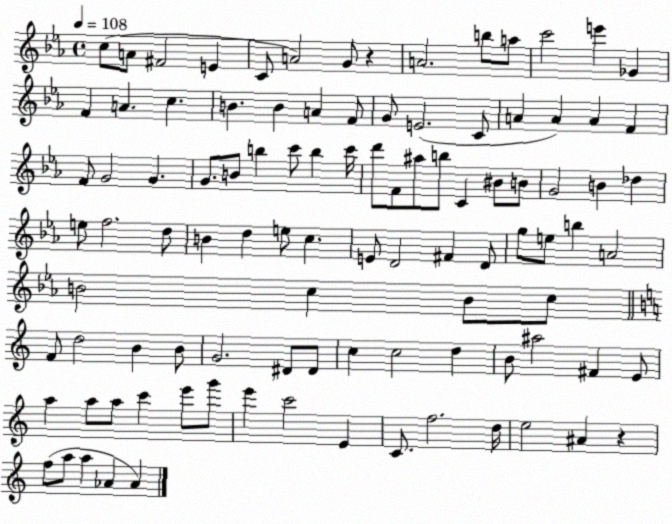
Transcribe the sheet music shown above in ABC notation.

X:1
T:
M:C
L:1/8
Q:1/4=108
K:Eb
(c =A ^F4 =E2 | C =A4) G z2 | =A6 =b =a | c'4 =e'2 _G2 |
F2 =A3 c3 | =B3 =B2 =A2 F | G (=E6 C | =A2 =A2) =A2 F2 |
F G4 G3 | G3/2 =B =b2 c' =b2 c'/2 | d' F ^a =b C2 ^B =B | G4 =B2 _d2 |
=e f6 d | =B2 d2 =e c3 | =E D4 ^F2 D | g =e =b2 =A4 |
=B4 c2 =B c ||
K:Am
F d4 B2 B | G6 ^D ^D | c2 c4 d2 | B ^a4 ^F2 E |
a2 a a c'2 e' g' | e'2 c'4 E2 | C3/2 f6 d/2 | e4 ^A2 z2 |
(f a a2 _A2 _A2) |]